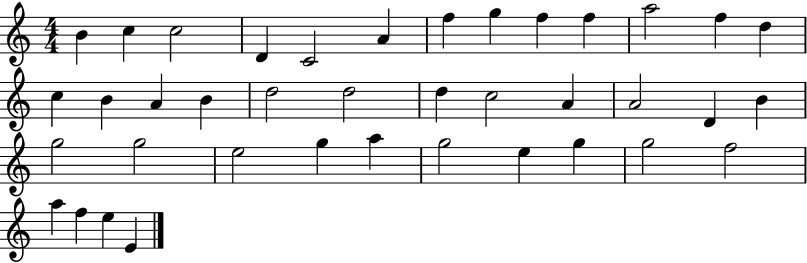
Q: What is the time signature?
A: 4/4